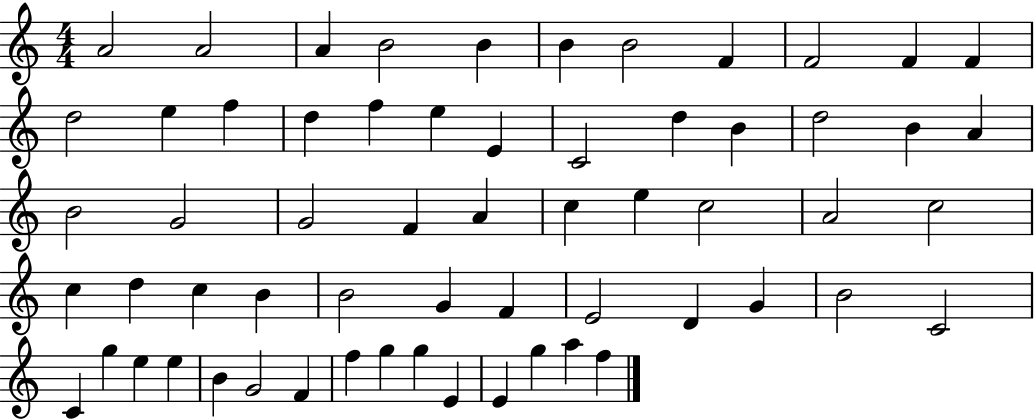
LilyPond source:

{
  \clef treble
  \numericTimeSignature
  \time 4/4
  \key c \major
  a'2 a'2 | a'4 b'2 b'4 | b'4 b'2 f'4 | f'2 f'4 f'4 | \break d''2 e''4 f''4 | d''4 f''4 e''4 e'4 | c'2 d''4 b'4 | d''2 b'4 a'4 | \break b'2 g'2 | g'2 f'4 a'4 | c''4 e''4 c''2 | a'2 c''2 | \break c''4 d''4 c''4 b'4 | b'2 g'4 f'4 | e'2 d'4 g'4 | b'2 c'2 | \break c'4 g''4 e''4 e''4 | b'4 g'2 f'4 | f''4 g''4 g''4 e'4 | e'4 g''4 a''4 f''4 | \break \bar "|."
}